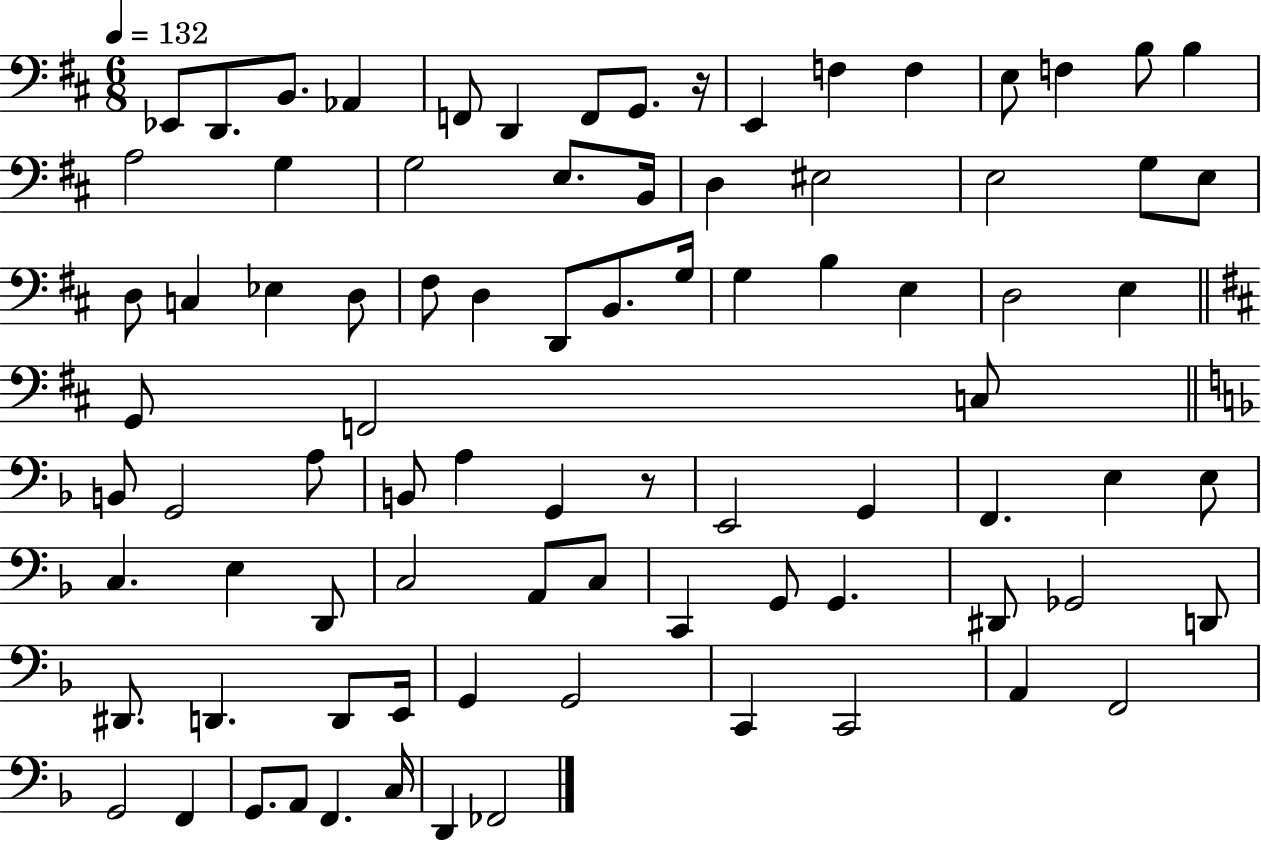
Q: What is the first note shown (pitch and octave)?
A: Eb2